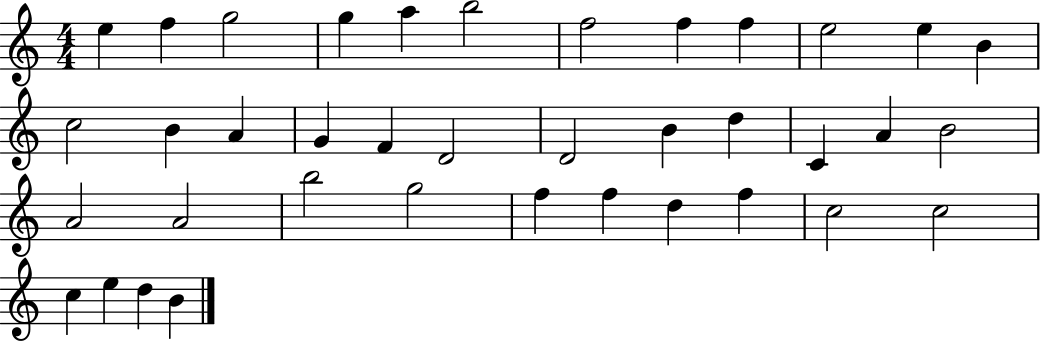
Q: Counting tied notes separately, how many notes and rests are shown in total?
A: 38